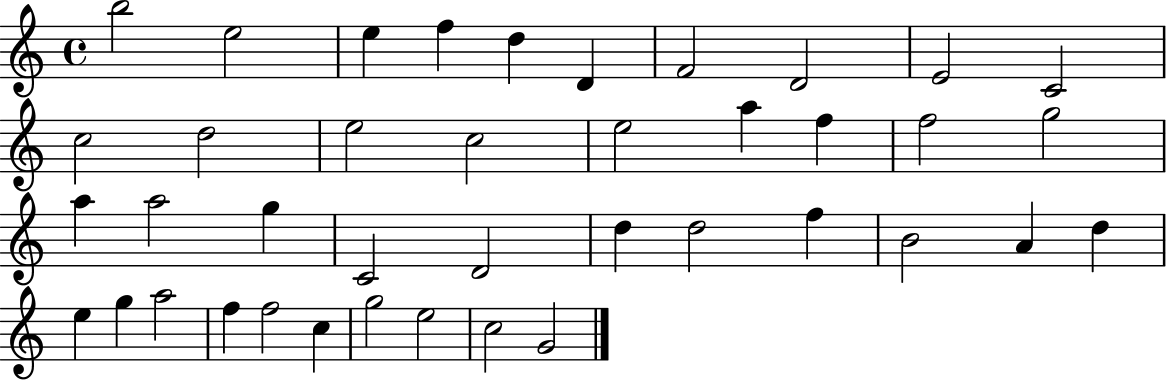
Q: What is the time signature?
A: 4/4